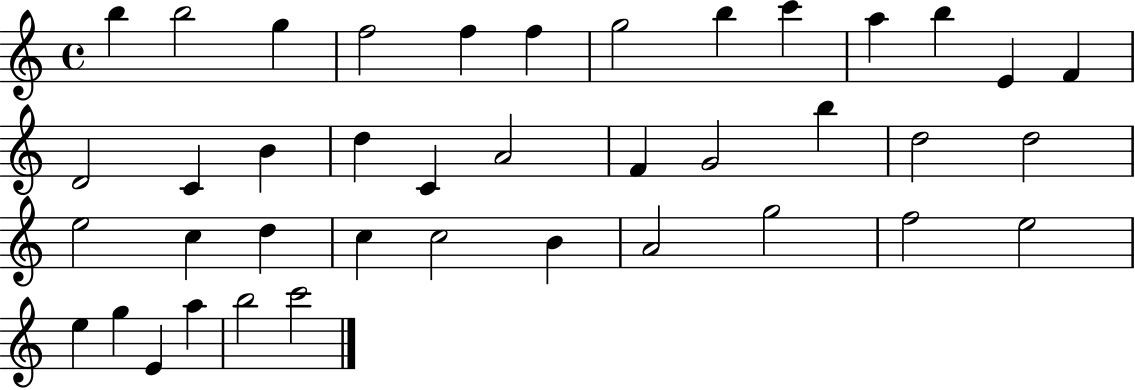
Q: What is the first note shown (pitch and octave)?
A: B5